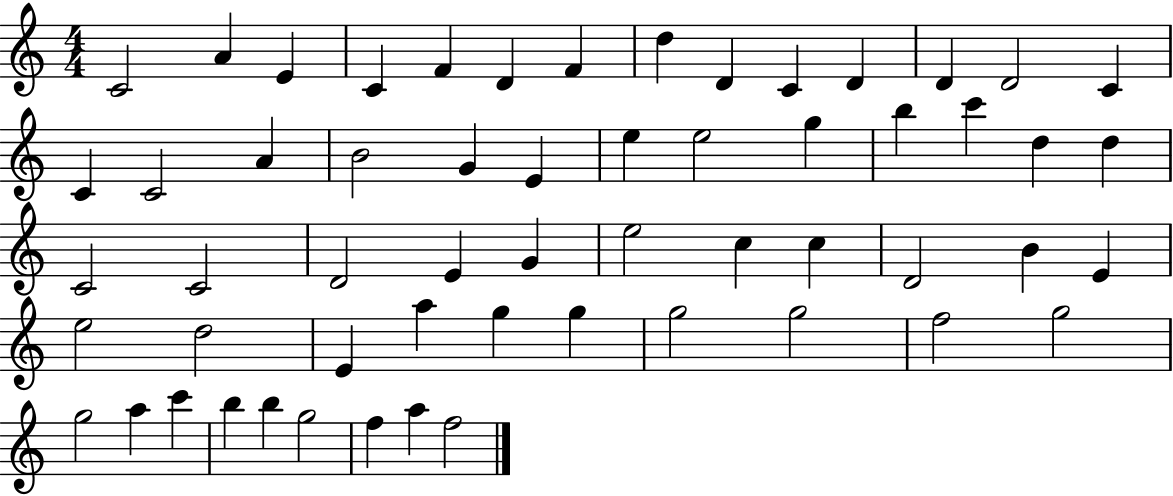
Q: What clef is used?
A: treble